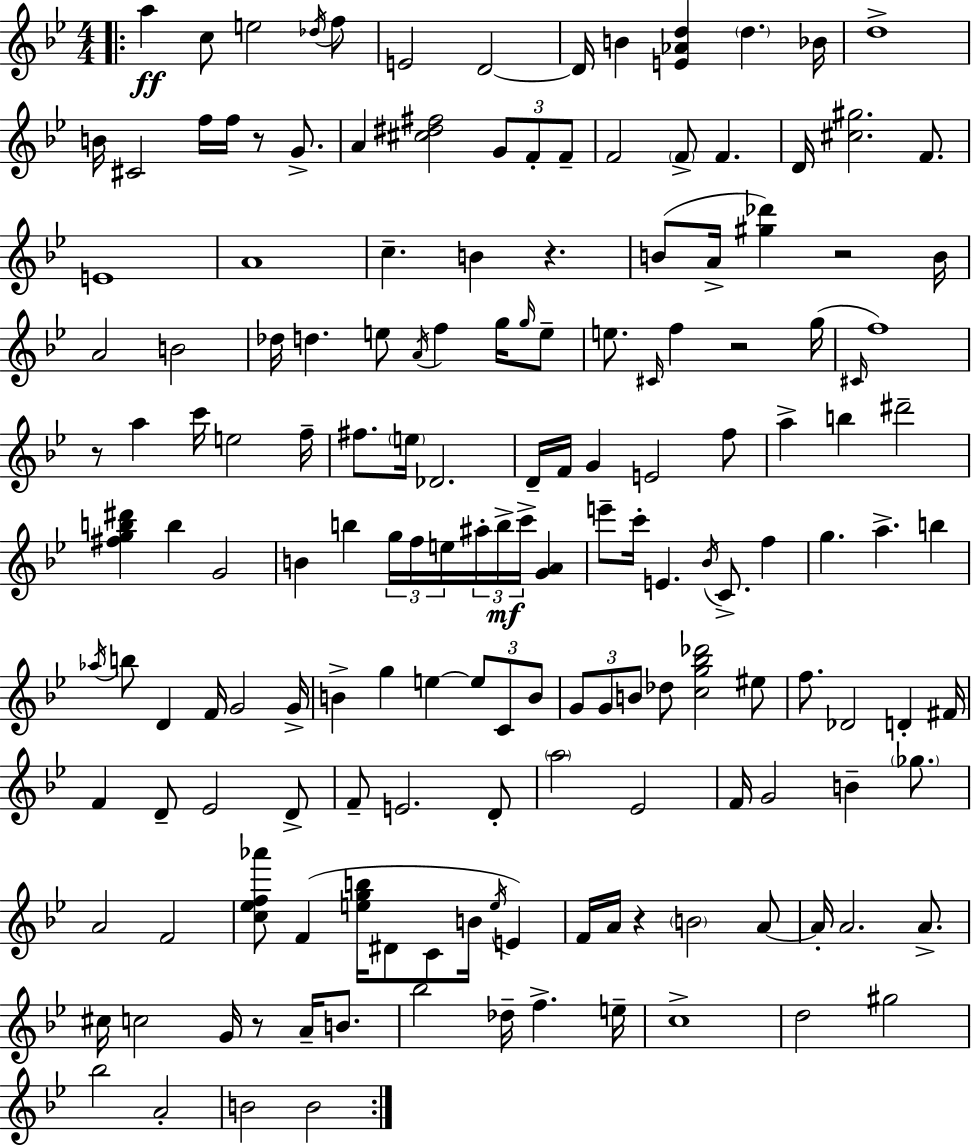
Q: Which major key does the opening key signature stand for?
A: Bb major